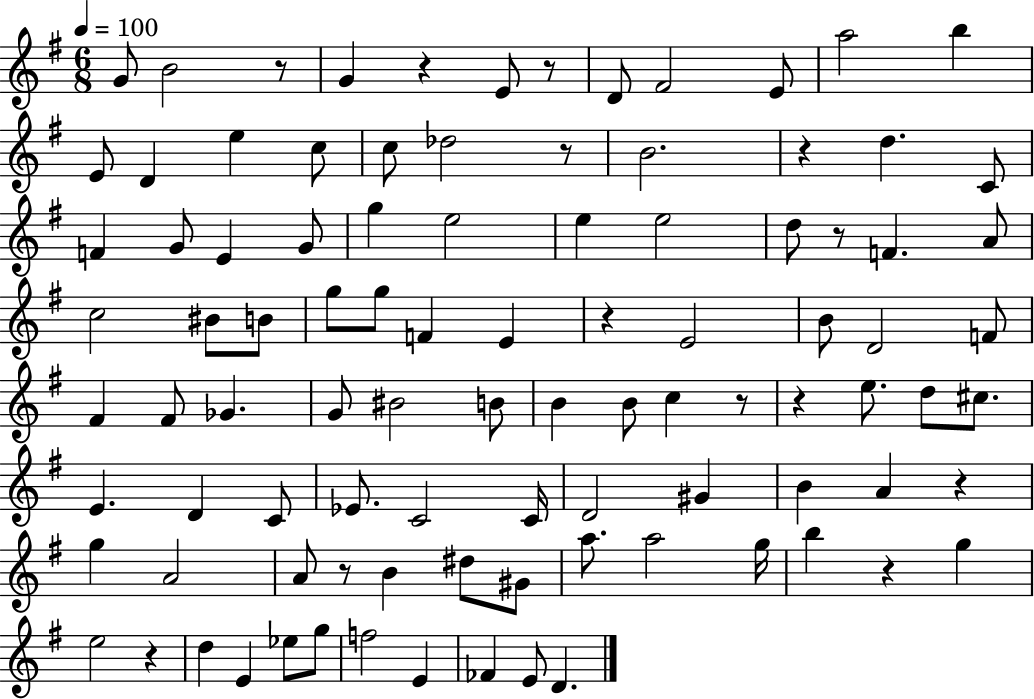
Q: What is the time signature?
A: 6/8